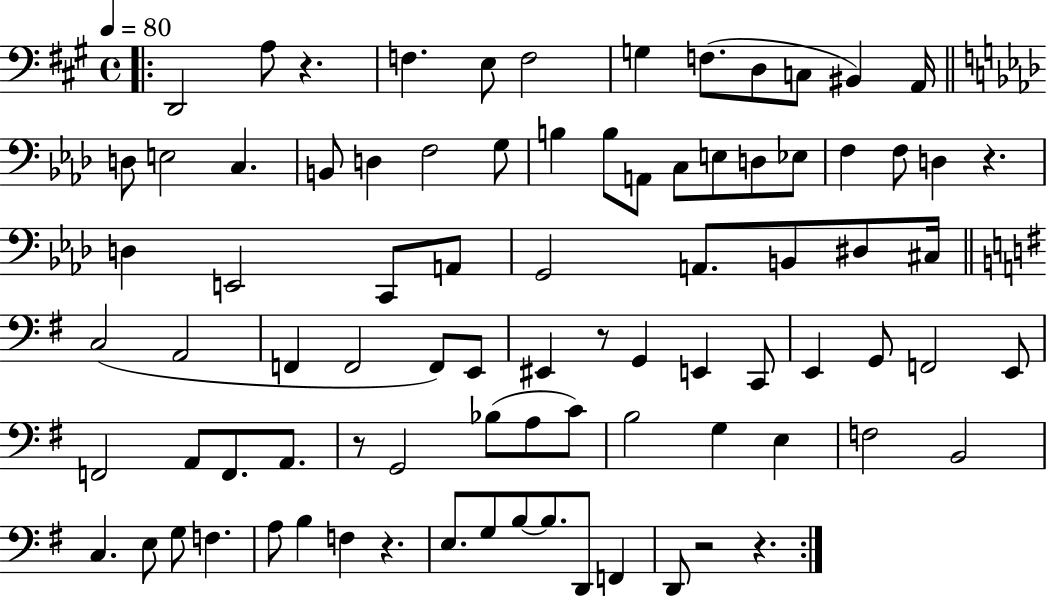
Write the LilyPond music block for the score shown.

{
  \clef bass
  \time 4/4
  \defaultTimeSignature
  \key a \major
  \tempo 4 = 80
  \repeat volta 2 { \bar ".|:" d,2 a8 r4. | f4. e8 f2 | g4 f8.( d8 c8 bis,4) a,16 | \bar "||" \break \key aes \major d8 e2 c4. | b,8 d4 f2 g8 | b4 b8 a,8 c8 e8 d8 ees8 | f4 f8 d4 r4. | \break d4 e,2 c,8 a,8 | g,2 a,8. b,8 dis8 cis16 | \bar "||" \break \key g \major c2( a,2 | f,4 f,2 f,8) e,8 | eis,4 r8 g,4 e,4 c,8 | e,4 g,8 f,2 e,8 | \break f,2 a,8 f,8. a,8. | r8 g,2 bes8( a8 c'8) | b2 g4 e4 | f2 b,2 | \break c4. e8 g8 f4. | a8 b4 f4 r4. | e8. g8 b8~ b8. d,8 f,4 | d,8 r2 r4. | \break }
}